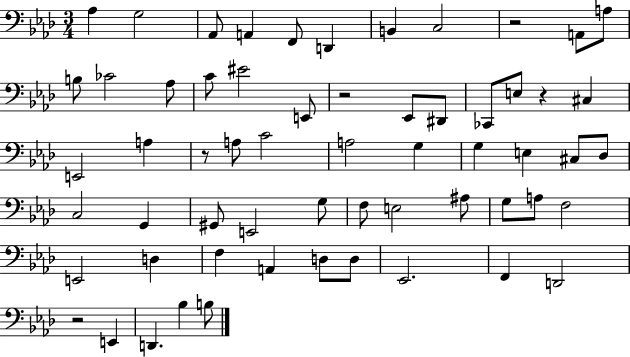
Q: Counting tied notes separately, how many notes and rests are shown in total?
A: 60